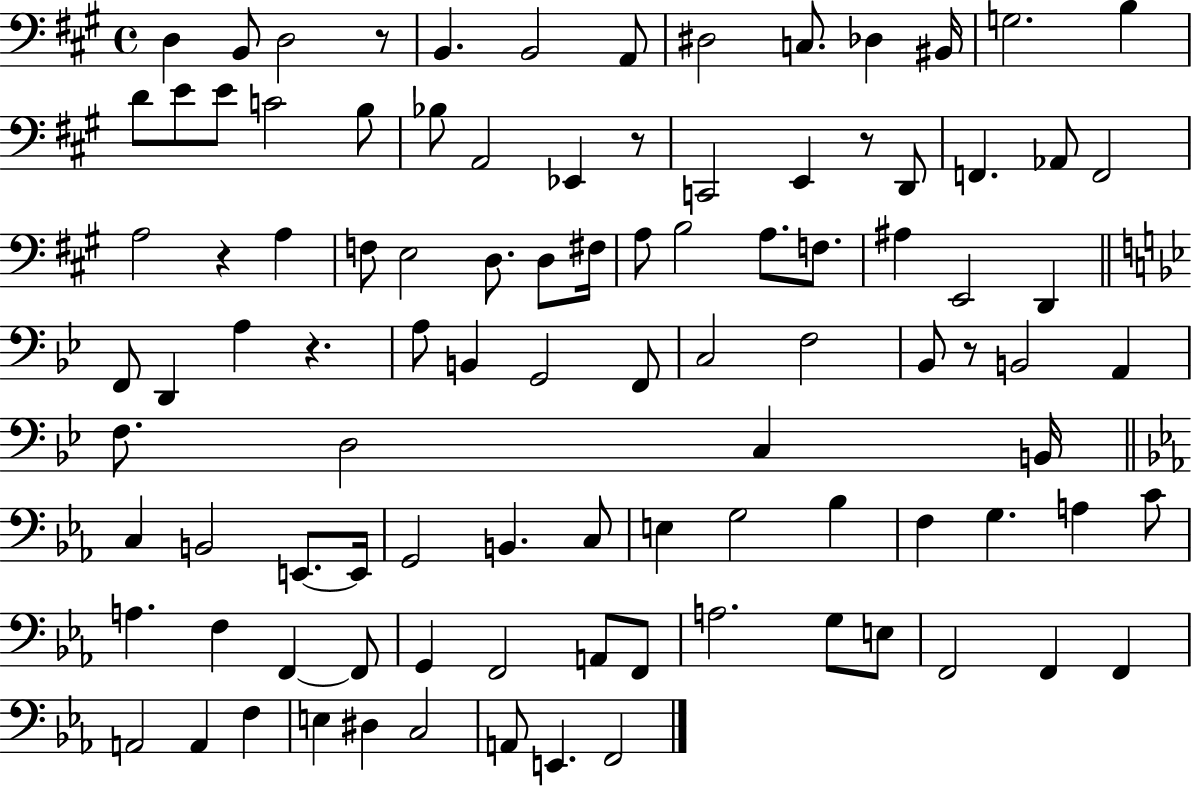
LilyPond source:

{
  \clef bass
  \time 4/4
  \defaultTimeSignature
  \key a \major
  d4 b,8 d2 r8 | b,4. b,2 a,8 | dis2 c8. des4 bis,16 | g2. b4 | \break d'8 e'8 e'8 c'2 b8 | bes8 a,2 ees,4 r8 | c,2 e,4 r8 d,8 | f,4. aes,8 f,2 | \break a2 r4 a4 | f8 e2 d8. d8 fis16 | a8 b2 a8. f8. | ais4 e,2 d,4 | \break \bar "||" \break \key bes \major f,8 d,4 a4 r4. | a8 b,4 g,2 f,8 | c2 f2 | bes,8 r8 b,2 a,4 | \break f8. d2 c4 b,16 | \bar "||" \break \key ees \major c4 b,2 e,8.~ e,16 | g,2 b,4. c8 | e4 g2 bes4 | f4 g4. a4 c'8 | \break a4. f4 f,4~ f,8 | g,4 f,2 a,8 f,8 | a2. g8 e8 | f,2 f,4 f,4 | \break a,2 a,4 f4 | e4 dis4 c2 | a,8 e,4. f,2 | \bar "|."
}